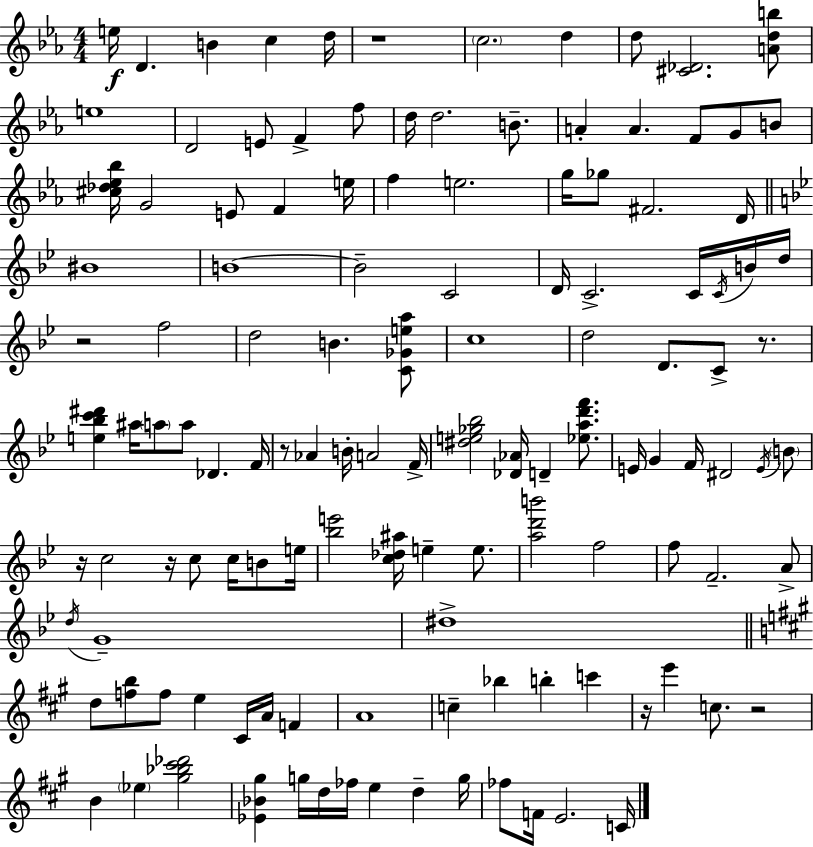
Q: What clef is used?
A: treble